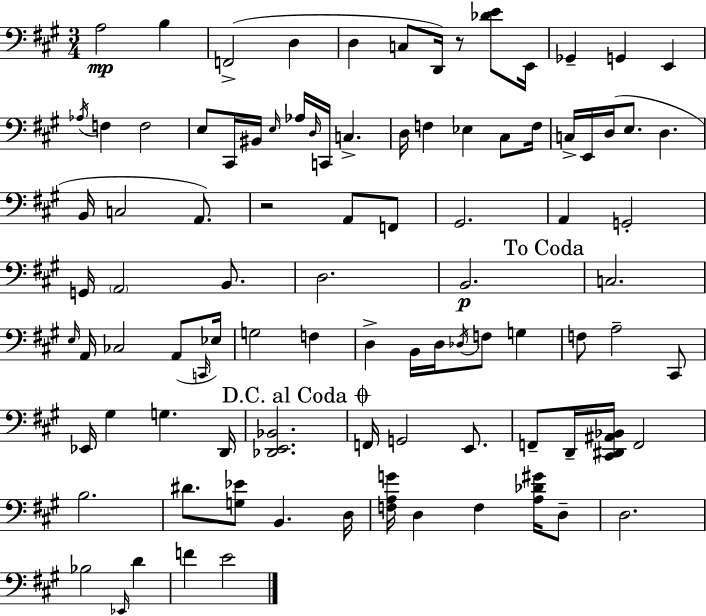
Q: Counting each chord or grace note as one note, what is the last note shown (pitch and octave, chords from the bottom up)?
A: E4